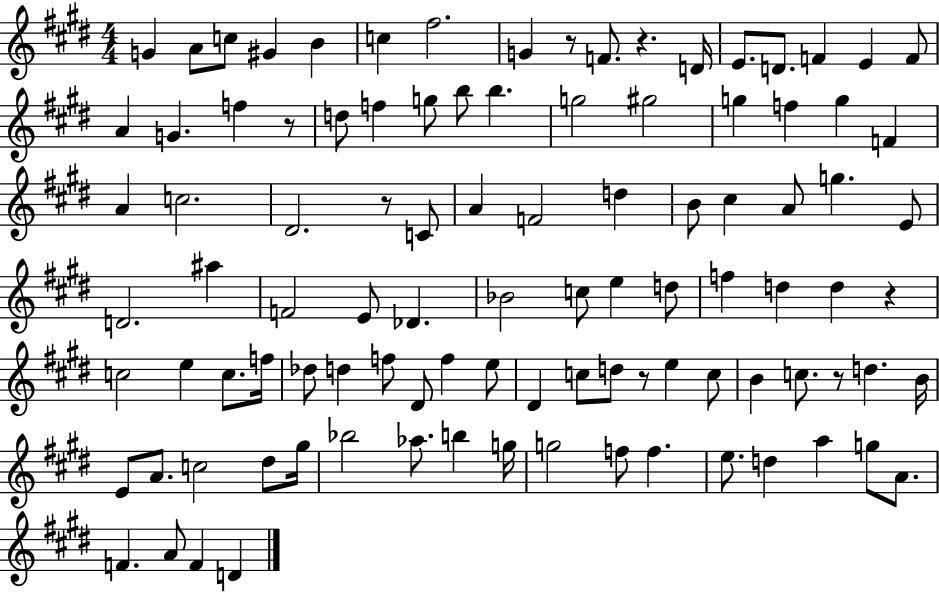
{
  \clef treble
  \numericTimeSignature
  \time 4/4
  \key e \major
  g'4 a'8 c''8 gis'4 b'4 | c''4 fis''2. | g'4 r8 f'8. r4. d'16 | e'8. d'8. f'4 e'4 f'8 | \break a'4 g'4. f''4 r8 | d''8 f''4 g''8 b''8 b''4. | g''2 gis''2 | g''4 f''4 g''4 f'4 | \break a'4 c''2. | dis'2. r8 c'8 | a'4 f'2 d''4 | b'8 cis''4 a'8 g''4. e'8 | \break d'2. ais''4 | f'2 e'8 des'4. | bes'2 c''8 e''4 d''8 | f''4 d''4 d''4 r4 | \break c''2 e''4 c''8. f''16 | des''8 d''4 f''8 dis'8 f''4 e''8 | dis'4 c''8 d''8 r8 e''4 c''8 | b'4 c''8. r8 d''4. b'16 | \break e'8 a'8. c''2 dis''8 gis''16 | bes''2 aes''8. b''4 g''16 | g''2 f''8 f''4. | e''8. d''4 a''4 g''8 a'8. | \break f'4. a'8 f'4 d'4 | \bar "|."
}